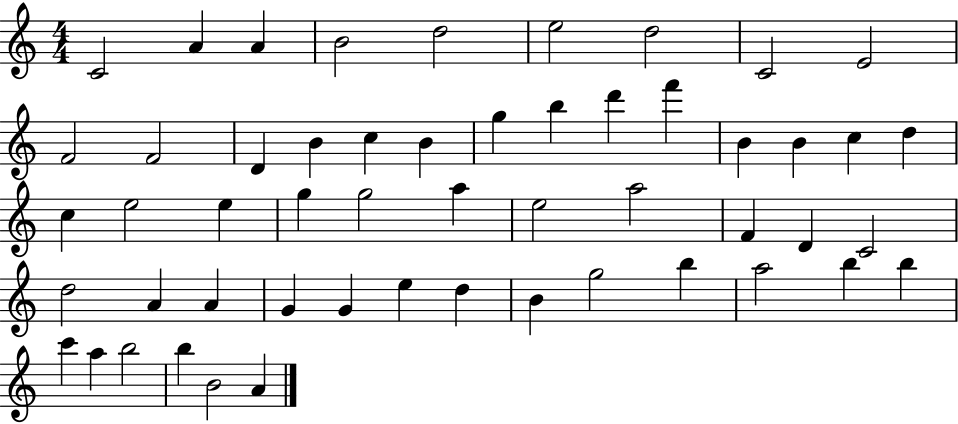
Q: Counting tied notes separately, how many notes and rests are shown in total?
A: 53